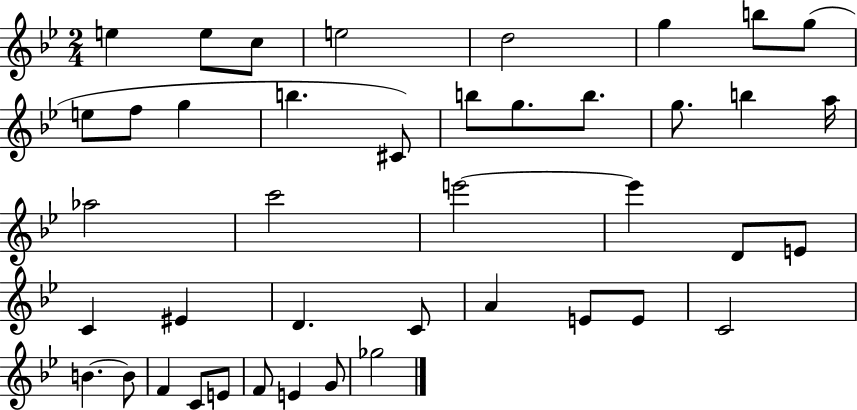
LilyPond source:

{
  \clef treble
  \numericTimeSignature
  \time 2/4
  \key bes \major
  e''4 e''8 c''8 | e''2 | d''2 | g''4 b''8 g''8( | \break e''8 f''8 g''4 | b''4. cis'8) | b''8 g''8. b''8. | g''8. b''4 a''16 | \break aes''2 | c'''2 | e'''2~ | e'''4 d'8 e'8 | \break c'4 eis'4 | d'4. c'8 | a'4 e'8 e'8 | c'2 | \break b'4.~ b'8 | f'4 c'8 e'8 | f'8 e'4 g'8 | ges''2 | \break \bar "|."
}